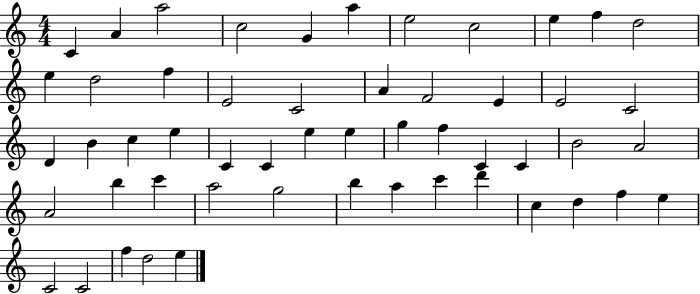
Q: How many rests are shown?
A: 0